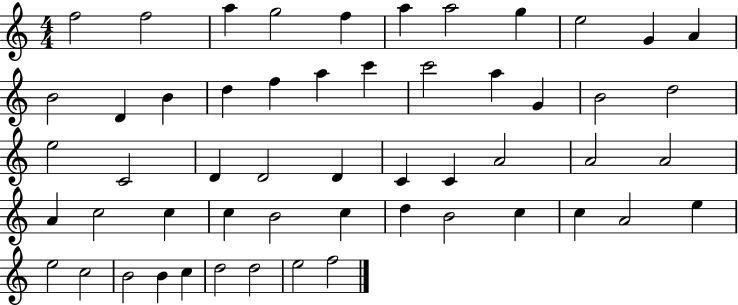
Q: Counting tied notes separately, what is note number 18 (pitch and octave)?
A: C6